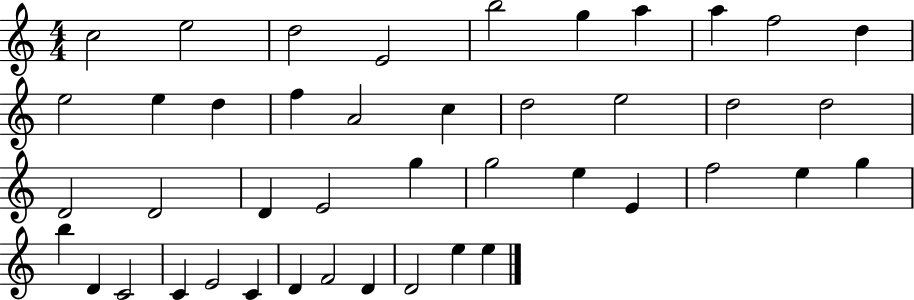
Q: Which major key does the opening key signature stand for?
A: C major